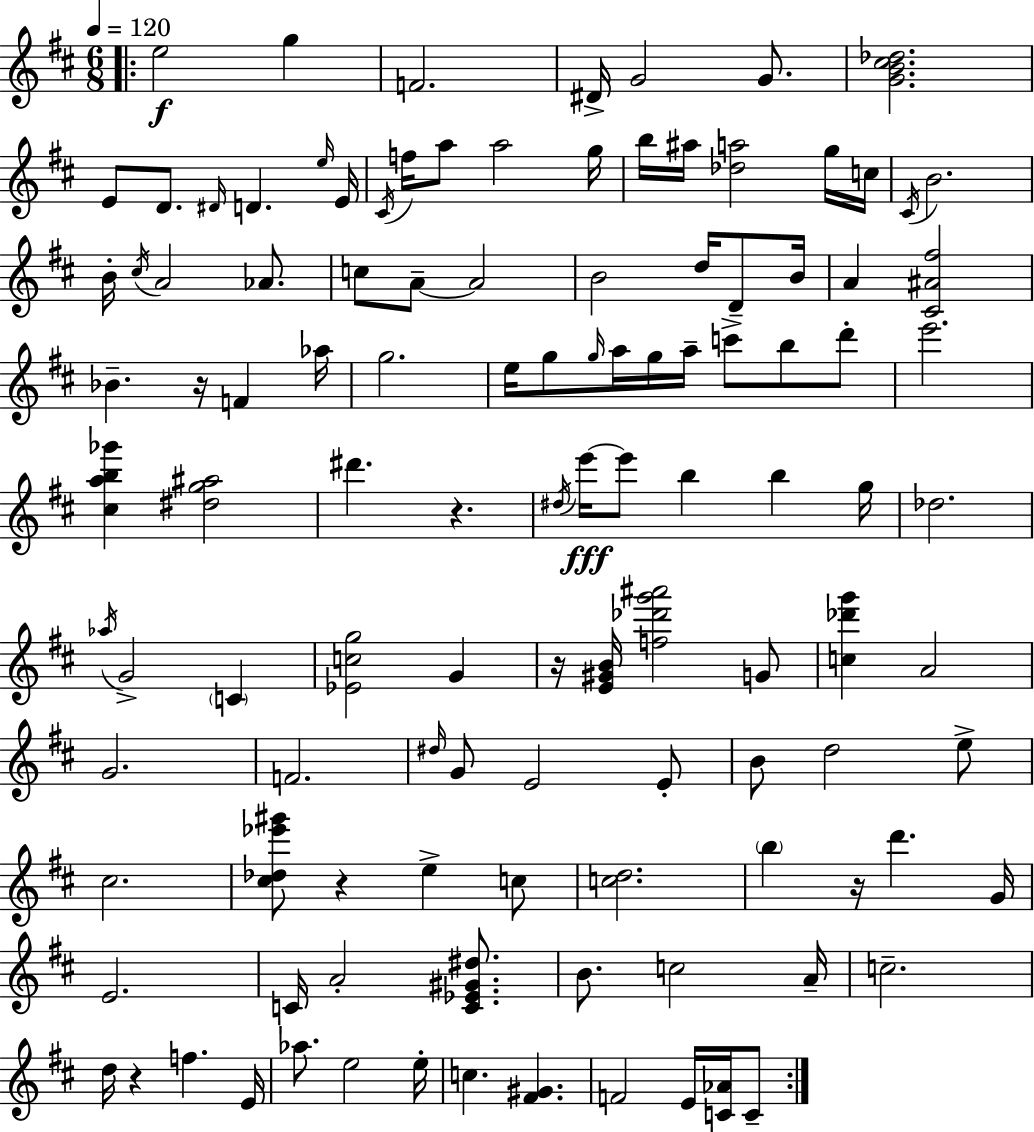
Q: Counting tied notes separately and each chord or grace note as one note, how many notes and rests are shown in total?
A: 115